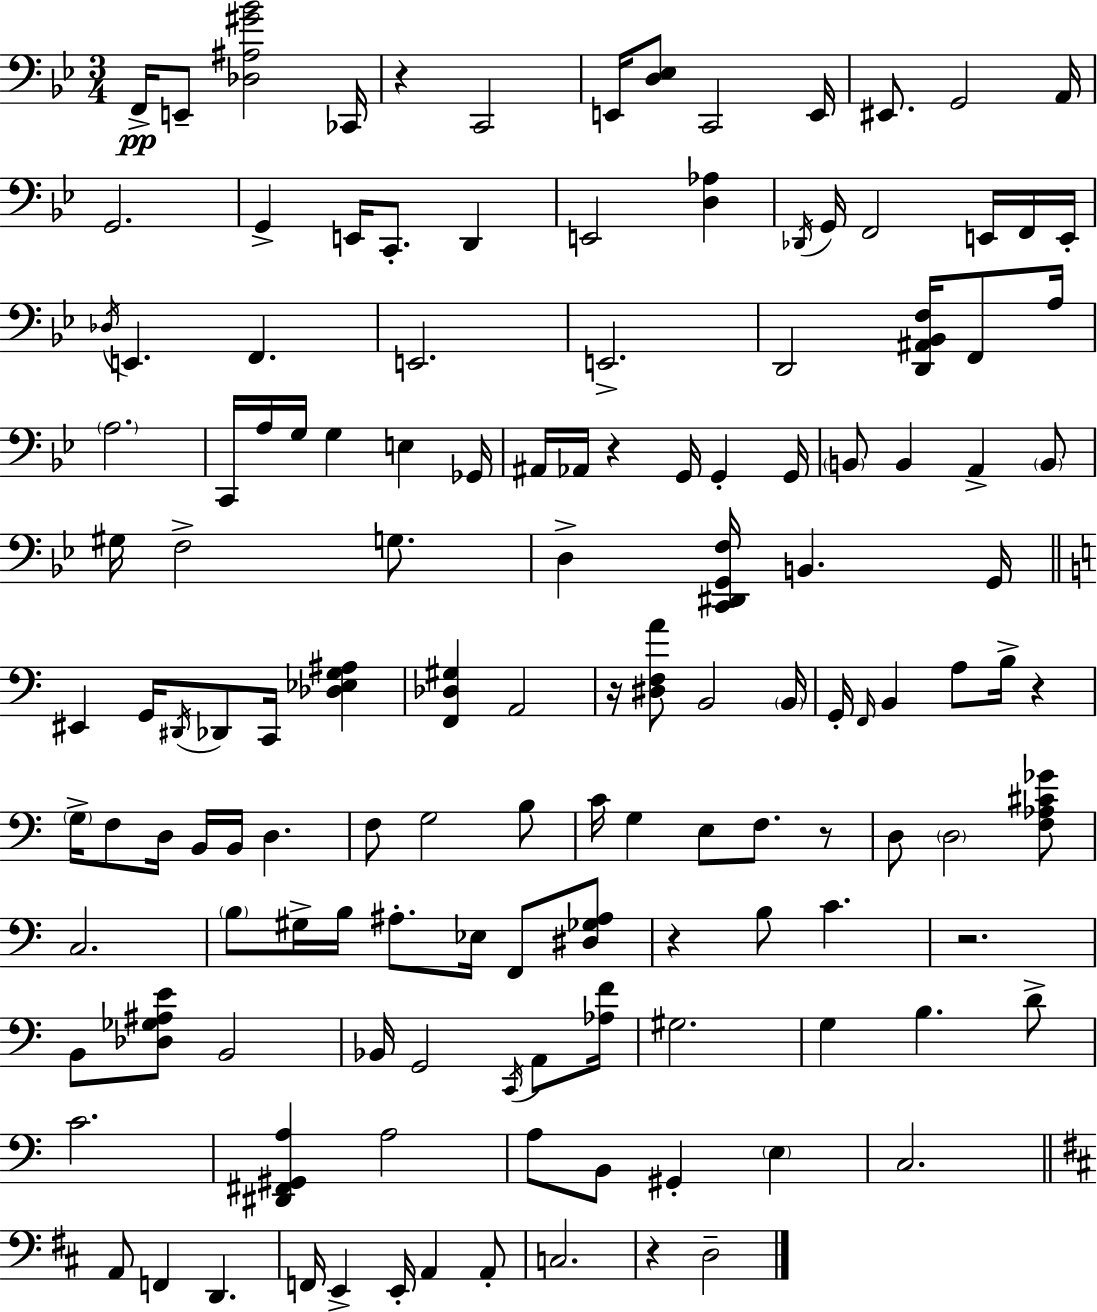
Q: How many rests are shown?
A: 8